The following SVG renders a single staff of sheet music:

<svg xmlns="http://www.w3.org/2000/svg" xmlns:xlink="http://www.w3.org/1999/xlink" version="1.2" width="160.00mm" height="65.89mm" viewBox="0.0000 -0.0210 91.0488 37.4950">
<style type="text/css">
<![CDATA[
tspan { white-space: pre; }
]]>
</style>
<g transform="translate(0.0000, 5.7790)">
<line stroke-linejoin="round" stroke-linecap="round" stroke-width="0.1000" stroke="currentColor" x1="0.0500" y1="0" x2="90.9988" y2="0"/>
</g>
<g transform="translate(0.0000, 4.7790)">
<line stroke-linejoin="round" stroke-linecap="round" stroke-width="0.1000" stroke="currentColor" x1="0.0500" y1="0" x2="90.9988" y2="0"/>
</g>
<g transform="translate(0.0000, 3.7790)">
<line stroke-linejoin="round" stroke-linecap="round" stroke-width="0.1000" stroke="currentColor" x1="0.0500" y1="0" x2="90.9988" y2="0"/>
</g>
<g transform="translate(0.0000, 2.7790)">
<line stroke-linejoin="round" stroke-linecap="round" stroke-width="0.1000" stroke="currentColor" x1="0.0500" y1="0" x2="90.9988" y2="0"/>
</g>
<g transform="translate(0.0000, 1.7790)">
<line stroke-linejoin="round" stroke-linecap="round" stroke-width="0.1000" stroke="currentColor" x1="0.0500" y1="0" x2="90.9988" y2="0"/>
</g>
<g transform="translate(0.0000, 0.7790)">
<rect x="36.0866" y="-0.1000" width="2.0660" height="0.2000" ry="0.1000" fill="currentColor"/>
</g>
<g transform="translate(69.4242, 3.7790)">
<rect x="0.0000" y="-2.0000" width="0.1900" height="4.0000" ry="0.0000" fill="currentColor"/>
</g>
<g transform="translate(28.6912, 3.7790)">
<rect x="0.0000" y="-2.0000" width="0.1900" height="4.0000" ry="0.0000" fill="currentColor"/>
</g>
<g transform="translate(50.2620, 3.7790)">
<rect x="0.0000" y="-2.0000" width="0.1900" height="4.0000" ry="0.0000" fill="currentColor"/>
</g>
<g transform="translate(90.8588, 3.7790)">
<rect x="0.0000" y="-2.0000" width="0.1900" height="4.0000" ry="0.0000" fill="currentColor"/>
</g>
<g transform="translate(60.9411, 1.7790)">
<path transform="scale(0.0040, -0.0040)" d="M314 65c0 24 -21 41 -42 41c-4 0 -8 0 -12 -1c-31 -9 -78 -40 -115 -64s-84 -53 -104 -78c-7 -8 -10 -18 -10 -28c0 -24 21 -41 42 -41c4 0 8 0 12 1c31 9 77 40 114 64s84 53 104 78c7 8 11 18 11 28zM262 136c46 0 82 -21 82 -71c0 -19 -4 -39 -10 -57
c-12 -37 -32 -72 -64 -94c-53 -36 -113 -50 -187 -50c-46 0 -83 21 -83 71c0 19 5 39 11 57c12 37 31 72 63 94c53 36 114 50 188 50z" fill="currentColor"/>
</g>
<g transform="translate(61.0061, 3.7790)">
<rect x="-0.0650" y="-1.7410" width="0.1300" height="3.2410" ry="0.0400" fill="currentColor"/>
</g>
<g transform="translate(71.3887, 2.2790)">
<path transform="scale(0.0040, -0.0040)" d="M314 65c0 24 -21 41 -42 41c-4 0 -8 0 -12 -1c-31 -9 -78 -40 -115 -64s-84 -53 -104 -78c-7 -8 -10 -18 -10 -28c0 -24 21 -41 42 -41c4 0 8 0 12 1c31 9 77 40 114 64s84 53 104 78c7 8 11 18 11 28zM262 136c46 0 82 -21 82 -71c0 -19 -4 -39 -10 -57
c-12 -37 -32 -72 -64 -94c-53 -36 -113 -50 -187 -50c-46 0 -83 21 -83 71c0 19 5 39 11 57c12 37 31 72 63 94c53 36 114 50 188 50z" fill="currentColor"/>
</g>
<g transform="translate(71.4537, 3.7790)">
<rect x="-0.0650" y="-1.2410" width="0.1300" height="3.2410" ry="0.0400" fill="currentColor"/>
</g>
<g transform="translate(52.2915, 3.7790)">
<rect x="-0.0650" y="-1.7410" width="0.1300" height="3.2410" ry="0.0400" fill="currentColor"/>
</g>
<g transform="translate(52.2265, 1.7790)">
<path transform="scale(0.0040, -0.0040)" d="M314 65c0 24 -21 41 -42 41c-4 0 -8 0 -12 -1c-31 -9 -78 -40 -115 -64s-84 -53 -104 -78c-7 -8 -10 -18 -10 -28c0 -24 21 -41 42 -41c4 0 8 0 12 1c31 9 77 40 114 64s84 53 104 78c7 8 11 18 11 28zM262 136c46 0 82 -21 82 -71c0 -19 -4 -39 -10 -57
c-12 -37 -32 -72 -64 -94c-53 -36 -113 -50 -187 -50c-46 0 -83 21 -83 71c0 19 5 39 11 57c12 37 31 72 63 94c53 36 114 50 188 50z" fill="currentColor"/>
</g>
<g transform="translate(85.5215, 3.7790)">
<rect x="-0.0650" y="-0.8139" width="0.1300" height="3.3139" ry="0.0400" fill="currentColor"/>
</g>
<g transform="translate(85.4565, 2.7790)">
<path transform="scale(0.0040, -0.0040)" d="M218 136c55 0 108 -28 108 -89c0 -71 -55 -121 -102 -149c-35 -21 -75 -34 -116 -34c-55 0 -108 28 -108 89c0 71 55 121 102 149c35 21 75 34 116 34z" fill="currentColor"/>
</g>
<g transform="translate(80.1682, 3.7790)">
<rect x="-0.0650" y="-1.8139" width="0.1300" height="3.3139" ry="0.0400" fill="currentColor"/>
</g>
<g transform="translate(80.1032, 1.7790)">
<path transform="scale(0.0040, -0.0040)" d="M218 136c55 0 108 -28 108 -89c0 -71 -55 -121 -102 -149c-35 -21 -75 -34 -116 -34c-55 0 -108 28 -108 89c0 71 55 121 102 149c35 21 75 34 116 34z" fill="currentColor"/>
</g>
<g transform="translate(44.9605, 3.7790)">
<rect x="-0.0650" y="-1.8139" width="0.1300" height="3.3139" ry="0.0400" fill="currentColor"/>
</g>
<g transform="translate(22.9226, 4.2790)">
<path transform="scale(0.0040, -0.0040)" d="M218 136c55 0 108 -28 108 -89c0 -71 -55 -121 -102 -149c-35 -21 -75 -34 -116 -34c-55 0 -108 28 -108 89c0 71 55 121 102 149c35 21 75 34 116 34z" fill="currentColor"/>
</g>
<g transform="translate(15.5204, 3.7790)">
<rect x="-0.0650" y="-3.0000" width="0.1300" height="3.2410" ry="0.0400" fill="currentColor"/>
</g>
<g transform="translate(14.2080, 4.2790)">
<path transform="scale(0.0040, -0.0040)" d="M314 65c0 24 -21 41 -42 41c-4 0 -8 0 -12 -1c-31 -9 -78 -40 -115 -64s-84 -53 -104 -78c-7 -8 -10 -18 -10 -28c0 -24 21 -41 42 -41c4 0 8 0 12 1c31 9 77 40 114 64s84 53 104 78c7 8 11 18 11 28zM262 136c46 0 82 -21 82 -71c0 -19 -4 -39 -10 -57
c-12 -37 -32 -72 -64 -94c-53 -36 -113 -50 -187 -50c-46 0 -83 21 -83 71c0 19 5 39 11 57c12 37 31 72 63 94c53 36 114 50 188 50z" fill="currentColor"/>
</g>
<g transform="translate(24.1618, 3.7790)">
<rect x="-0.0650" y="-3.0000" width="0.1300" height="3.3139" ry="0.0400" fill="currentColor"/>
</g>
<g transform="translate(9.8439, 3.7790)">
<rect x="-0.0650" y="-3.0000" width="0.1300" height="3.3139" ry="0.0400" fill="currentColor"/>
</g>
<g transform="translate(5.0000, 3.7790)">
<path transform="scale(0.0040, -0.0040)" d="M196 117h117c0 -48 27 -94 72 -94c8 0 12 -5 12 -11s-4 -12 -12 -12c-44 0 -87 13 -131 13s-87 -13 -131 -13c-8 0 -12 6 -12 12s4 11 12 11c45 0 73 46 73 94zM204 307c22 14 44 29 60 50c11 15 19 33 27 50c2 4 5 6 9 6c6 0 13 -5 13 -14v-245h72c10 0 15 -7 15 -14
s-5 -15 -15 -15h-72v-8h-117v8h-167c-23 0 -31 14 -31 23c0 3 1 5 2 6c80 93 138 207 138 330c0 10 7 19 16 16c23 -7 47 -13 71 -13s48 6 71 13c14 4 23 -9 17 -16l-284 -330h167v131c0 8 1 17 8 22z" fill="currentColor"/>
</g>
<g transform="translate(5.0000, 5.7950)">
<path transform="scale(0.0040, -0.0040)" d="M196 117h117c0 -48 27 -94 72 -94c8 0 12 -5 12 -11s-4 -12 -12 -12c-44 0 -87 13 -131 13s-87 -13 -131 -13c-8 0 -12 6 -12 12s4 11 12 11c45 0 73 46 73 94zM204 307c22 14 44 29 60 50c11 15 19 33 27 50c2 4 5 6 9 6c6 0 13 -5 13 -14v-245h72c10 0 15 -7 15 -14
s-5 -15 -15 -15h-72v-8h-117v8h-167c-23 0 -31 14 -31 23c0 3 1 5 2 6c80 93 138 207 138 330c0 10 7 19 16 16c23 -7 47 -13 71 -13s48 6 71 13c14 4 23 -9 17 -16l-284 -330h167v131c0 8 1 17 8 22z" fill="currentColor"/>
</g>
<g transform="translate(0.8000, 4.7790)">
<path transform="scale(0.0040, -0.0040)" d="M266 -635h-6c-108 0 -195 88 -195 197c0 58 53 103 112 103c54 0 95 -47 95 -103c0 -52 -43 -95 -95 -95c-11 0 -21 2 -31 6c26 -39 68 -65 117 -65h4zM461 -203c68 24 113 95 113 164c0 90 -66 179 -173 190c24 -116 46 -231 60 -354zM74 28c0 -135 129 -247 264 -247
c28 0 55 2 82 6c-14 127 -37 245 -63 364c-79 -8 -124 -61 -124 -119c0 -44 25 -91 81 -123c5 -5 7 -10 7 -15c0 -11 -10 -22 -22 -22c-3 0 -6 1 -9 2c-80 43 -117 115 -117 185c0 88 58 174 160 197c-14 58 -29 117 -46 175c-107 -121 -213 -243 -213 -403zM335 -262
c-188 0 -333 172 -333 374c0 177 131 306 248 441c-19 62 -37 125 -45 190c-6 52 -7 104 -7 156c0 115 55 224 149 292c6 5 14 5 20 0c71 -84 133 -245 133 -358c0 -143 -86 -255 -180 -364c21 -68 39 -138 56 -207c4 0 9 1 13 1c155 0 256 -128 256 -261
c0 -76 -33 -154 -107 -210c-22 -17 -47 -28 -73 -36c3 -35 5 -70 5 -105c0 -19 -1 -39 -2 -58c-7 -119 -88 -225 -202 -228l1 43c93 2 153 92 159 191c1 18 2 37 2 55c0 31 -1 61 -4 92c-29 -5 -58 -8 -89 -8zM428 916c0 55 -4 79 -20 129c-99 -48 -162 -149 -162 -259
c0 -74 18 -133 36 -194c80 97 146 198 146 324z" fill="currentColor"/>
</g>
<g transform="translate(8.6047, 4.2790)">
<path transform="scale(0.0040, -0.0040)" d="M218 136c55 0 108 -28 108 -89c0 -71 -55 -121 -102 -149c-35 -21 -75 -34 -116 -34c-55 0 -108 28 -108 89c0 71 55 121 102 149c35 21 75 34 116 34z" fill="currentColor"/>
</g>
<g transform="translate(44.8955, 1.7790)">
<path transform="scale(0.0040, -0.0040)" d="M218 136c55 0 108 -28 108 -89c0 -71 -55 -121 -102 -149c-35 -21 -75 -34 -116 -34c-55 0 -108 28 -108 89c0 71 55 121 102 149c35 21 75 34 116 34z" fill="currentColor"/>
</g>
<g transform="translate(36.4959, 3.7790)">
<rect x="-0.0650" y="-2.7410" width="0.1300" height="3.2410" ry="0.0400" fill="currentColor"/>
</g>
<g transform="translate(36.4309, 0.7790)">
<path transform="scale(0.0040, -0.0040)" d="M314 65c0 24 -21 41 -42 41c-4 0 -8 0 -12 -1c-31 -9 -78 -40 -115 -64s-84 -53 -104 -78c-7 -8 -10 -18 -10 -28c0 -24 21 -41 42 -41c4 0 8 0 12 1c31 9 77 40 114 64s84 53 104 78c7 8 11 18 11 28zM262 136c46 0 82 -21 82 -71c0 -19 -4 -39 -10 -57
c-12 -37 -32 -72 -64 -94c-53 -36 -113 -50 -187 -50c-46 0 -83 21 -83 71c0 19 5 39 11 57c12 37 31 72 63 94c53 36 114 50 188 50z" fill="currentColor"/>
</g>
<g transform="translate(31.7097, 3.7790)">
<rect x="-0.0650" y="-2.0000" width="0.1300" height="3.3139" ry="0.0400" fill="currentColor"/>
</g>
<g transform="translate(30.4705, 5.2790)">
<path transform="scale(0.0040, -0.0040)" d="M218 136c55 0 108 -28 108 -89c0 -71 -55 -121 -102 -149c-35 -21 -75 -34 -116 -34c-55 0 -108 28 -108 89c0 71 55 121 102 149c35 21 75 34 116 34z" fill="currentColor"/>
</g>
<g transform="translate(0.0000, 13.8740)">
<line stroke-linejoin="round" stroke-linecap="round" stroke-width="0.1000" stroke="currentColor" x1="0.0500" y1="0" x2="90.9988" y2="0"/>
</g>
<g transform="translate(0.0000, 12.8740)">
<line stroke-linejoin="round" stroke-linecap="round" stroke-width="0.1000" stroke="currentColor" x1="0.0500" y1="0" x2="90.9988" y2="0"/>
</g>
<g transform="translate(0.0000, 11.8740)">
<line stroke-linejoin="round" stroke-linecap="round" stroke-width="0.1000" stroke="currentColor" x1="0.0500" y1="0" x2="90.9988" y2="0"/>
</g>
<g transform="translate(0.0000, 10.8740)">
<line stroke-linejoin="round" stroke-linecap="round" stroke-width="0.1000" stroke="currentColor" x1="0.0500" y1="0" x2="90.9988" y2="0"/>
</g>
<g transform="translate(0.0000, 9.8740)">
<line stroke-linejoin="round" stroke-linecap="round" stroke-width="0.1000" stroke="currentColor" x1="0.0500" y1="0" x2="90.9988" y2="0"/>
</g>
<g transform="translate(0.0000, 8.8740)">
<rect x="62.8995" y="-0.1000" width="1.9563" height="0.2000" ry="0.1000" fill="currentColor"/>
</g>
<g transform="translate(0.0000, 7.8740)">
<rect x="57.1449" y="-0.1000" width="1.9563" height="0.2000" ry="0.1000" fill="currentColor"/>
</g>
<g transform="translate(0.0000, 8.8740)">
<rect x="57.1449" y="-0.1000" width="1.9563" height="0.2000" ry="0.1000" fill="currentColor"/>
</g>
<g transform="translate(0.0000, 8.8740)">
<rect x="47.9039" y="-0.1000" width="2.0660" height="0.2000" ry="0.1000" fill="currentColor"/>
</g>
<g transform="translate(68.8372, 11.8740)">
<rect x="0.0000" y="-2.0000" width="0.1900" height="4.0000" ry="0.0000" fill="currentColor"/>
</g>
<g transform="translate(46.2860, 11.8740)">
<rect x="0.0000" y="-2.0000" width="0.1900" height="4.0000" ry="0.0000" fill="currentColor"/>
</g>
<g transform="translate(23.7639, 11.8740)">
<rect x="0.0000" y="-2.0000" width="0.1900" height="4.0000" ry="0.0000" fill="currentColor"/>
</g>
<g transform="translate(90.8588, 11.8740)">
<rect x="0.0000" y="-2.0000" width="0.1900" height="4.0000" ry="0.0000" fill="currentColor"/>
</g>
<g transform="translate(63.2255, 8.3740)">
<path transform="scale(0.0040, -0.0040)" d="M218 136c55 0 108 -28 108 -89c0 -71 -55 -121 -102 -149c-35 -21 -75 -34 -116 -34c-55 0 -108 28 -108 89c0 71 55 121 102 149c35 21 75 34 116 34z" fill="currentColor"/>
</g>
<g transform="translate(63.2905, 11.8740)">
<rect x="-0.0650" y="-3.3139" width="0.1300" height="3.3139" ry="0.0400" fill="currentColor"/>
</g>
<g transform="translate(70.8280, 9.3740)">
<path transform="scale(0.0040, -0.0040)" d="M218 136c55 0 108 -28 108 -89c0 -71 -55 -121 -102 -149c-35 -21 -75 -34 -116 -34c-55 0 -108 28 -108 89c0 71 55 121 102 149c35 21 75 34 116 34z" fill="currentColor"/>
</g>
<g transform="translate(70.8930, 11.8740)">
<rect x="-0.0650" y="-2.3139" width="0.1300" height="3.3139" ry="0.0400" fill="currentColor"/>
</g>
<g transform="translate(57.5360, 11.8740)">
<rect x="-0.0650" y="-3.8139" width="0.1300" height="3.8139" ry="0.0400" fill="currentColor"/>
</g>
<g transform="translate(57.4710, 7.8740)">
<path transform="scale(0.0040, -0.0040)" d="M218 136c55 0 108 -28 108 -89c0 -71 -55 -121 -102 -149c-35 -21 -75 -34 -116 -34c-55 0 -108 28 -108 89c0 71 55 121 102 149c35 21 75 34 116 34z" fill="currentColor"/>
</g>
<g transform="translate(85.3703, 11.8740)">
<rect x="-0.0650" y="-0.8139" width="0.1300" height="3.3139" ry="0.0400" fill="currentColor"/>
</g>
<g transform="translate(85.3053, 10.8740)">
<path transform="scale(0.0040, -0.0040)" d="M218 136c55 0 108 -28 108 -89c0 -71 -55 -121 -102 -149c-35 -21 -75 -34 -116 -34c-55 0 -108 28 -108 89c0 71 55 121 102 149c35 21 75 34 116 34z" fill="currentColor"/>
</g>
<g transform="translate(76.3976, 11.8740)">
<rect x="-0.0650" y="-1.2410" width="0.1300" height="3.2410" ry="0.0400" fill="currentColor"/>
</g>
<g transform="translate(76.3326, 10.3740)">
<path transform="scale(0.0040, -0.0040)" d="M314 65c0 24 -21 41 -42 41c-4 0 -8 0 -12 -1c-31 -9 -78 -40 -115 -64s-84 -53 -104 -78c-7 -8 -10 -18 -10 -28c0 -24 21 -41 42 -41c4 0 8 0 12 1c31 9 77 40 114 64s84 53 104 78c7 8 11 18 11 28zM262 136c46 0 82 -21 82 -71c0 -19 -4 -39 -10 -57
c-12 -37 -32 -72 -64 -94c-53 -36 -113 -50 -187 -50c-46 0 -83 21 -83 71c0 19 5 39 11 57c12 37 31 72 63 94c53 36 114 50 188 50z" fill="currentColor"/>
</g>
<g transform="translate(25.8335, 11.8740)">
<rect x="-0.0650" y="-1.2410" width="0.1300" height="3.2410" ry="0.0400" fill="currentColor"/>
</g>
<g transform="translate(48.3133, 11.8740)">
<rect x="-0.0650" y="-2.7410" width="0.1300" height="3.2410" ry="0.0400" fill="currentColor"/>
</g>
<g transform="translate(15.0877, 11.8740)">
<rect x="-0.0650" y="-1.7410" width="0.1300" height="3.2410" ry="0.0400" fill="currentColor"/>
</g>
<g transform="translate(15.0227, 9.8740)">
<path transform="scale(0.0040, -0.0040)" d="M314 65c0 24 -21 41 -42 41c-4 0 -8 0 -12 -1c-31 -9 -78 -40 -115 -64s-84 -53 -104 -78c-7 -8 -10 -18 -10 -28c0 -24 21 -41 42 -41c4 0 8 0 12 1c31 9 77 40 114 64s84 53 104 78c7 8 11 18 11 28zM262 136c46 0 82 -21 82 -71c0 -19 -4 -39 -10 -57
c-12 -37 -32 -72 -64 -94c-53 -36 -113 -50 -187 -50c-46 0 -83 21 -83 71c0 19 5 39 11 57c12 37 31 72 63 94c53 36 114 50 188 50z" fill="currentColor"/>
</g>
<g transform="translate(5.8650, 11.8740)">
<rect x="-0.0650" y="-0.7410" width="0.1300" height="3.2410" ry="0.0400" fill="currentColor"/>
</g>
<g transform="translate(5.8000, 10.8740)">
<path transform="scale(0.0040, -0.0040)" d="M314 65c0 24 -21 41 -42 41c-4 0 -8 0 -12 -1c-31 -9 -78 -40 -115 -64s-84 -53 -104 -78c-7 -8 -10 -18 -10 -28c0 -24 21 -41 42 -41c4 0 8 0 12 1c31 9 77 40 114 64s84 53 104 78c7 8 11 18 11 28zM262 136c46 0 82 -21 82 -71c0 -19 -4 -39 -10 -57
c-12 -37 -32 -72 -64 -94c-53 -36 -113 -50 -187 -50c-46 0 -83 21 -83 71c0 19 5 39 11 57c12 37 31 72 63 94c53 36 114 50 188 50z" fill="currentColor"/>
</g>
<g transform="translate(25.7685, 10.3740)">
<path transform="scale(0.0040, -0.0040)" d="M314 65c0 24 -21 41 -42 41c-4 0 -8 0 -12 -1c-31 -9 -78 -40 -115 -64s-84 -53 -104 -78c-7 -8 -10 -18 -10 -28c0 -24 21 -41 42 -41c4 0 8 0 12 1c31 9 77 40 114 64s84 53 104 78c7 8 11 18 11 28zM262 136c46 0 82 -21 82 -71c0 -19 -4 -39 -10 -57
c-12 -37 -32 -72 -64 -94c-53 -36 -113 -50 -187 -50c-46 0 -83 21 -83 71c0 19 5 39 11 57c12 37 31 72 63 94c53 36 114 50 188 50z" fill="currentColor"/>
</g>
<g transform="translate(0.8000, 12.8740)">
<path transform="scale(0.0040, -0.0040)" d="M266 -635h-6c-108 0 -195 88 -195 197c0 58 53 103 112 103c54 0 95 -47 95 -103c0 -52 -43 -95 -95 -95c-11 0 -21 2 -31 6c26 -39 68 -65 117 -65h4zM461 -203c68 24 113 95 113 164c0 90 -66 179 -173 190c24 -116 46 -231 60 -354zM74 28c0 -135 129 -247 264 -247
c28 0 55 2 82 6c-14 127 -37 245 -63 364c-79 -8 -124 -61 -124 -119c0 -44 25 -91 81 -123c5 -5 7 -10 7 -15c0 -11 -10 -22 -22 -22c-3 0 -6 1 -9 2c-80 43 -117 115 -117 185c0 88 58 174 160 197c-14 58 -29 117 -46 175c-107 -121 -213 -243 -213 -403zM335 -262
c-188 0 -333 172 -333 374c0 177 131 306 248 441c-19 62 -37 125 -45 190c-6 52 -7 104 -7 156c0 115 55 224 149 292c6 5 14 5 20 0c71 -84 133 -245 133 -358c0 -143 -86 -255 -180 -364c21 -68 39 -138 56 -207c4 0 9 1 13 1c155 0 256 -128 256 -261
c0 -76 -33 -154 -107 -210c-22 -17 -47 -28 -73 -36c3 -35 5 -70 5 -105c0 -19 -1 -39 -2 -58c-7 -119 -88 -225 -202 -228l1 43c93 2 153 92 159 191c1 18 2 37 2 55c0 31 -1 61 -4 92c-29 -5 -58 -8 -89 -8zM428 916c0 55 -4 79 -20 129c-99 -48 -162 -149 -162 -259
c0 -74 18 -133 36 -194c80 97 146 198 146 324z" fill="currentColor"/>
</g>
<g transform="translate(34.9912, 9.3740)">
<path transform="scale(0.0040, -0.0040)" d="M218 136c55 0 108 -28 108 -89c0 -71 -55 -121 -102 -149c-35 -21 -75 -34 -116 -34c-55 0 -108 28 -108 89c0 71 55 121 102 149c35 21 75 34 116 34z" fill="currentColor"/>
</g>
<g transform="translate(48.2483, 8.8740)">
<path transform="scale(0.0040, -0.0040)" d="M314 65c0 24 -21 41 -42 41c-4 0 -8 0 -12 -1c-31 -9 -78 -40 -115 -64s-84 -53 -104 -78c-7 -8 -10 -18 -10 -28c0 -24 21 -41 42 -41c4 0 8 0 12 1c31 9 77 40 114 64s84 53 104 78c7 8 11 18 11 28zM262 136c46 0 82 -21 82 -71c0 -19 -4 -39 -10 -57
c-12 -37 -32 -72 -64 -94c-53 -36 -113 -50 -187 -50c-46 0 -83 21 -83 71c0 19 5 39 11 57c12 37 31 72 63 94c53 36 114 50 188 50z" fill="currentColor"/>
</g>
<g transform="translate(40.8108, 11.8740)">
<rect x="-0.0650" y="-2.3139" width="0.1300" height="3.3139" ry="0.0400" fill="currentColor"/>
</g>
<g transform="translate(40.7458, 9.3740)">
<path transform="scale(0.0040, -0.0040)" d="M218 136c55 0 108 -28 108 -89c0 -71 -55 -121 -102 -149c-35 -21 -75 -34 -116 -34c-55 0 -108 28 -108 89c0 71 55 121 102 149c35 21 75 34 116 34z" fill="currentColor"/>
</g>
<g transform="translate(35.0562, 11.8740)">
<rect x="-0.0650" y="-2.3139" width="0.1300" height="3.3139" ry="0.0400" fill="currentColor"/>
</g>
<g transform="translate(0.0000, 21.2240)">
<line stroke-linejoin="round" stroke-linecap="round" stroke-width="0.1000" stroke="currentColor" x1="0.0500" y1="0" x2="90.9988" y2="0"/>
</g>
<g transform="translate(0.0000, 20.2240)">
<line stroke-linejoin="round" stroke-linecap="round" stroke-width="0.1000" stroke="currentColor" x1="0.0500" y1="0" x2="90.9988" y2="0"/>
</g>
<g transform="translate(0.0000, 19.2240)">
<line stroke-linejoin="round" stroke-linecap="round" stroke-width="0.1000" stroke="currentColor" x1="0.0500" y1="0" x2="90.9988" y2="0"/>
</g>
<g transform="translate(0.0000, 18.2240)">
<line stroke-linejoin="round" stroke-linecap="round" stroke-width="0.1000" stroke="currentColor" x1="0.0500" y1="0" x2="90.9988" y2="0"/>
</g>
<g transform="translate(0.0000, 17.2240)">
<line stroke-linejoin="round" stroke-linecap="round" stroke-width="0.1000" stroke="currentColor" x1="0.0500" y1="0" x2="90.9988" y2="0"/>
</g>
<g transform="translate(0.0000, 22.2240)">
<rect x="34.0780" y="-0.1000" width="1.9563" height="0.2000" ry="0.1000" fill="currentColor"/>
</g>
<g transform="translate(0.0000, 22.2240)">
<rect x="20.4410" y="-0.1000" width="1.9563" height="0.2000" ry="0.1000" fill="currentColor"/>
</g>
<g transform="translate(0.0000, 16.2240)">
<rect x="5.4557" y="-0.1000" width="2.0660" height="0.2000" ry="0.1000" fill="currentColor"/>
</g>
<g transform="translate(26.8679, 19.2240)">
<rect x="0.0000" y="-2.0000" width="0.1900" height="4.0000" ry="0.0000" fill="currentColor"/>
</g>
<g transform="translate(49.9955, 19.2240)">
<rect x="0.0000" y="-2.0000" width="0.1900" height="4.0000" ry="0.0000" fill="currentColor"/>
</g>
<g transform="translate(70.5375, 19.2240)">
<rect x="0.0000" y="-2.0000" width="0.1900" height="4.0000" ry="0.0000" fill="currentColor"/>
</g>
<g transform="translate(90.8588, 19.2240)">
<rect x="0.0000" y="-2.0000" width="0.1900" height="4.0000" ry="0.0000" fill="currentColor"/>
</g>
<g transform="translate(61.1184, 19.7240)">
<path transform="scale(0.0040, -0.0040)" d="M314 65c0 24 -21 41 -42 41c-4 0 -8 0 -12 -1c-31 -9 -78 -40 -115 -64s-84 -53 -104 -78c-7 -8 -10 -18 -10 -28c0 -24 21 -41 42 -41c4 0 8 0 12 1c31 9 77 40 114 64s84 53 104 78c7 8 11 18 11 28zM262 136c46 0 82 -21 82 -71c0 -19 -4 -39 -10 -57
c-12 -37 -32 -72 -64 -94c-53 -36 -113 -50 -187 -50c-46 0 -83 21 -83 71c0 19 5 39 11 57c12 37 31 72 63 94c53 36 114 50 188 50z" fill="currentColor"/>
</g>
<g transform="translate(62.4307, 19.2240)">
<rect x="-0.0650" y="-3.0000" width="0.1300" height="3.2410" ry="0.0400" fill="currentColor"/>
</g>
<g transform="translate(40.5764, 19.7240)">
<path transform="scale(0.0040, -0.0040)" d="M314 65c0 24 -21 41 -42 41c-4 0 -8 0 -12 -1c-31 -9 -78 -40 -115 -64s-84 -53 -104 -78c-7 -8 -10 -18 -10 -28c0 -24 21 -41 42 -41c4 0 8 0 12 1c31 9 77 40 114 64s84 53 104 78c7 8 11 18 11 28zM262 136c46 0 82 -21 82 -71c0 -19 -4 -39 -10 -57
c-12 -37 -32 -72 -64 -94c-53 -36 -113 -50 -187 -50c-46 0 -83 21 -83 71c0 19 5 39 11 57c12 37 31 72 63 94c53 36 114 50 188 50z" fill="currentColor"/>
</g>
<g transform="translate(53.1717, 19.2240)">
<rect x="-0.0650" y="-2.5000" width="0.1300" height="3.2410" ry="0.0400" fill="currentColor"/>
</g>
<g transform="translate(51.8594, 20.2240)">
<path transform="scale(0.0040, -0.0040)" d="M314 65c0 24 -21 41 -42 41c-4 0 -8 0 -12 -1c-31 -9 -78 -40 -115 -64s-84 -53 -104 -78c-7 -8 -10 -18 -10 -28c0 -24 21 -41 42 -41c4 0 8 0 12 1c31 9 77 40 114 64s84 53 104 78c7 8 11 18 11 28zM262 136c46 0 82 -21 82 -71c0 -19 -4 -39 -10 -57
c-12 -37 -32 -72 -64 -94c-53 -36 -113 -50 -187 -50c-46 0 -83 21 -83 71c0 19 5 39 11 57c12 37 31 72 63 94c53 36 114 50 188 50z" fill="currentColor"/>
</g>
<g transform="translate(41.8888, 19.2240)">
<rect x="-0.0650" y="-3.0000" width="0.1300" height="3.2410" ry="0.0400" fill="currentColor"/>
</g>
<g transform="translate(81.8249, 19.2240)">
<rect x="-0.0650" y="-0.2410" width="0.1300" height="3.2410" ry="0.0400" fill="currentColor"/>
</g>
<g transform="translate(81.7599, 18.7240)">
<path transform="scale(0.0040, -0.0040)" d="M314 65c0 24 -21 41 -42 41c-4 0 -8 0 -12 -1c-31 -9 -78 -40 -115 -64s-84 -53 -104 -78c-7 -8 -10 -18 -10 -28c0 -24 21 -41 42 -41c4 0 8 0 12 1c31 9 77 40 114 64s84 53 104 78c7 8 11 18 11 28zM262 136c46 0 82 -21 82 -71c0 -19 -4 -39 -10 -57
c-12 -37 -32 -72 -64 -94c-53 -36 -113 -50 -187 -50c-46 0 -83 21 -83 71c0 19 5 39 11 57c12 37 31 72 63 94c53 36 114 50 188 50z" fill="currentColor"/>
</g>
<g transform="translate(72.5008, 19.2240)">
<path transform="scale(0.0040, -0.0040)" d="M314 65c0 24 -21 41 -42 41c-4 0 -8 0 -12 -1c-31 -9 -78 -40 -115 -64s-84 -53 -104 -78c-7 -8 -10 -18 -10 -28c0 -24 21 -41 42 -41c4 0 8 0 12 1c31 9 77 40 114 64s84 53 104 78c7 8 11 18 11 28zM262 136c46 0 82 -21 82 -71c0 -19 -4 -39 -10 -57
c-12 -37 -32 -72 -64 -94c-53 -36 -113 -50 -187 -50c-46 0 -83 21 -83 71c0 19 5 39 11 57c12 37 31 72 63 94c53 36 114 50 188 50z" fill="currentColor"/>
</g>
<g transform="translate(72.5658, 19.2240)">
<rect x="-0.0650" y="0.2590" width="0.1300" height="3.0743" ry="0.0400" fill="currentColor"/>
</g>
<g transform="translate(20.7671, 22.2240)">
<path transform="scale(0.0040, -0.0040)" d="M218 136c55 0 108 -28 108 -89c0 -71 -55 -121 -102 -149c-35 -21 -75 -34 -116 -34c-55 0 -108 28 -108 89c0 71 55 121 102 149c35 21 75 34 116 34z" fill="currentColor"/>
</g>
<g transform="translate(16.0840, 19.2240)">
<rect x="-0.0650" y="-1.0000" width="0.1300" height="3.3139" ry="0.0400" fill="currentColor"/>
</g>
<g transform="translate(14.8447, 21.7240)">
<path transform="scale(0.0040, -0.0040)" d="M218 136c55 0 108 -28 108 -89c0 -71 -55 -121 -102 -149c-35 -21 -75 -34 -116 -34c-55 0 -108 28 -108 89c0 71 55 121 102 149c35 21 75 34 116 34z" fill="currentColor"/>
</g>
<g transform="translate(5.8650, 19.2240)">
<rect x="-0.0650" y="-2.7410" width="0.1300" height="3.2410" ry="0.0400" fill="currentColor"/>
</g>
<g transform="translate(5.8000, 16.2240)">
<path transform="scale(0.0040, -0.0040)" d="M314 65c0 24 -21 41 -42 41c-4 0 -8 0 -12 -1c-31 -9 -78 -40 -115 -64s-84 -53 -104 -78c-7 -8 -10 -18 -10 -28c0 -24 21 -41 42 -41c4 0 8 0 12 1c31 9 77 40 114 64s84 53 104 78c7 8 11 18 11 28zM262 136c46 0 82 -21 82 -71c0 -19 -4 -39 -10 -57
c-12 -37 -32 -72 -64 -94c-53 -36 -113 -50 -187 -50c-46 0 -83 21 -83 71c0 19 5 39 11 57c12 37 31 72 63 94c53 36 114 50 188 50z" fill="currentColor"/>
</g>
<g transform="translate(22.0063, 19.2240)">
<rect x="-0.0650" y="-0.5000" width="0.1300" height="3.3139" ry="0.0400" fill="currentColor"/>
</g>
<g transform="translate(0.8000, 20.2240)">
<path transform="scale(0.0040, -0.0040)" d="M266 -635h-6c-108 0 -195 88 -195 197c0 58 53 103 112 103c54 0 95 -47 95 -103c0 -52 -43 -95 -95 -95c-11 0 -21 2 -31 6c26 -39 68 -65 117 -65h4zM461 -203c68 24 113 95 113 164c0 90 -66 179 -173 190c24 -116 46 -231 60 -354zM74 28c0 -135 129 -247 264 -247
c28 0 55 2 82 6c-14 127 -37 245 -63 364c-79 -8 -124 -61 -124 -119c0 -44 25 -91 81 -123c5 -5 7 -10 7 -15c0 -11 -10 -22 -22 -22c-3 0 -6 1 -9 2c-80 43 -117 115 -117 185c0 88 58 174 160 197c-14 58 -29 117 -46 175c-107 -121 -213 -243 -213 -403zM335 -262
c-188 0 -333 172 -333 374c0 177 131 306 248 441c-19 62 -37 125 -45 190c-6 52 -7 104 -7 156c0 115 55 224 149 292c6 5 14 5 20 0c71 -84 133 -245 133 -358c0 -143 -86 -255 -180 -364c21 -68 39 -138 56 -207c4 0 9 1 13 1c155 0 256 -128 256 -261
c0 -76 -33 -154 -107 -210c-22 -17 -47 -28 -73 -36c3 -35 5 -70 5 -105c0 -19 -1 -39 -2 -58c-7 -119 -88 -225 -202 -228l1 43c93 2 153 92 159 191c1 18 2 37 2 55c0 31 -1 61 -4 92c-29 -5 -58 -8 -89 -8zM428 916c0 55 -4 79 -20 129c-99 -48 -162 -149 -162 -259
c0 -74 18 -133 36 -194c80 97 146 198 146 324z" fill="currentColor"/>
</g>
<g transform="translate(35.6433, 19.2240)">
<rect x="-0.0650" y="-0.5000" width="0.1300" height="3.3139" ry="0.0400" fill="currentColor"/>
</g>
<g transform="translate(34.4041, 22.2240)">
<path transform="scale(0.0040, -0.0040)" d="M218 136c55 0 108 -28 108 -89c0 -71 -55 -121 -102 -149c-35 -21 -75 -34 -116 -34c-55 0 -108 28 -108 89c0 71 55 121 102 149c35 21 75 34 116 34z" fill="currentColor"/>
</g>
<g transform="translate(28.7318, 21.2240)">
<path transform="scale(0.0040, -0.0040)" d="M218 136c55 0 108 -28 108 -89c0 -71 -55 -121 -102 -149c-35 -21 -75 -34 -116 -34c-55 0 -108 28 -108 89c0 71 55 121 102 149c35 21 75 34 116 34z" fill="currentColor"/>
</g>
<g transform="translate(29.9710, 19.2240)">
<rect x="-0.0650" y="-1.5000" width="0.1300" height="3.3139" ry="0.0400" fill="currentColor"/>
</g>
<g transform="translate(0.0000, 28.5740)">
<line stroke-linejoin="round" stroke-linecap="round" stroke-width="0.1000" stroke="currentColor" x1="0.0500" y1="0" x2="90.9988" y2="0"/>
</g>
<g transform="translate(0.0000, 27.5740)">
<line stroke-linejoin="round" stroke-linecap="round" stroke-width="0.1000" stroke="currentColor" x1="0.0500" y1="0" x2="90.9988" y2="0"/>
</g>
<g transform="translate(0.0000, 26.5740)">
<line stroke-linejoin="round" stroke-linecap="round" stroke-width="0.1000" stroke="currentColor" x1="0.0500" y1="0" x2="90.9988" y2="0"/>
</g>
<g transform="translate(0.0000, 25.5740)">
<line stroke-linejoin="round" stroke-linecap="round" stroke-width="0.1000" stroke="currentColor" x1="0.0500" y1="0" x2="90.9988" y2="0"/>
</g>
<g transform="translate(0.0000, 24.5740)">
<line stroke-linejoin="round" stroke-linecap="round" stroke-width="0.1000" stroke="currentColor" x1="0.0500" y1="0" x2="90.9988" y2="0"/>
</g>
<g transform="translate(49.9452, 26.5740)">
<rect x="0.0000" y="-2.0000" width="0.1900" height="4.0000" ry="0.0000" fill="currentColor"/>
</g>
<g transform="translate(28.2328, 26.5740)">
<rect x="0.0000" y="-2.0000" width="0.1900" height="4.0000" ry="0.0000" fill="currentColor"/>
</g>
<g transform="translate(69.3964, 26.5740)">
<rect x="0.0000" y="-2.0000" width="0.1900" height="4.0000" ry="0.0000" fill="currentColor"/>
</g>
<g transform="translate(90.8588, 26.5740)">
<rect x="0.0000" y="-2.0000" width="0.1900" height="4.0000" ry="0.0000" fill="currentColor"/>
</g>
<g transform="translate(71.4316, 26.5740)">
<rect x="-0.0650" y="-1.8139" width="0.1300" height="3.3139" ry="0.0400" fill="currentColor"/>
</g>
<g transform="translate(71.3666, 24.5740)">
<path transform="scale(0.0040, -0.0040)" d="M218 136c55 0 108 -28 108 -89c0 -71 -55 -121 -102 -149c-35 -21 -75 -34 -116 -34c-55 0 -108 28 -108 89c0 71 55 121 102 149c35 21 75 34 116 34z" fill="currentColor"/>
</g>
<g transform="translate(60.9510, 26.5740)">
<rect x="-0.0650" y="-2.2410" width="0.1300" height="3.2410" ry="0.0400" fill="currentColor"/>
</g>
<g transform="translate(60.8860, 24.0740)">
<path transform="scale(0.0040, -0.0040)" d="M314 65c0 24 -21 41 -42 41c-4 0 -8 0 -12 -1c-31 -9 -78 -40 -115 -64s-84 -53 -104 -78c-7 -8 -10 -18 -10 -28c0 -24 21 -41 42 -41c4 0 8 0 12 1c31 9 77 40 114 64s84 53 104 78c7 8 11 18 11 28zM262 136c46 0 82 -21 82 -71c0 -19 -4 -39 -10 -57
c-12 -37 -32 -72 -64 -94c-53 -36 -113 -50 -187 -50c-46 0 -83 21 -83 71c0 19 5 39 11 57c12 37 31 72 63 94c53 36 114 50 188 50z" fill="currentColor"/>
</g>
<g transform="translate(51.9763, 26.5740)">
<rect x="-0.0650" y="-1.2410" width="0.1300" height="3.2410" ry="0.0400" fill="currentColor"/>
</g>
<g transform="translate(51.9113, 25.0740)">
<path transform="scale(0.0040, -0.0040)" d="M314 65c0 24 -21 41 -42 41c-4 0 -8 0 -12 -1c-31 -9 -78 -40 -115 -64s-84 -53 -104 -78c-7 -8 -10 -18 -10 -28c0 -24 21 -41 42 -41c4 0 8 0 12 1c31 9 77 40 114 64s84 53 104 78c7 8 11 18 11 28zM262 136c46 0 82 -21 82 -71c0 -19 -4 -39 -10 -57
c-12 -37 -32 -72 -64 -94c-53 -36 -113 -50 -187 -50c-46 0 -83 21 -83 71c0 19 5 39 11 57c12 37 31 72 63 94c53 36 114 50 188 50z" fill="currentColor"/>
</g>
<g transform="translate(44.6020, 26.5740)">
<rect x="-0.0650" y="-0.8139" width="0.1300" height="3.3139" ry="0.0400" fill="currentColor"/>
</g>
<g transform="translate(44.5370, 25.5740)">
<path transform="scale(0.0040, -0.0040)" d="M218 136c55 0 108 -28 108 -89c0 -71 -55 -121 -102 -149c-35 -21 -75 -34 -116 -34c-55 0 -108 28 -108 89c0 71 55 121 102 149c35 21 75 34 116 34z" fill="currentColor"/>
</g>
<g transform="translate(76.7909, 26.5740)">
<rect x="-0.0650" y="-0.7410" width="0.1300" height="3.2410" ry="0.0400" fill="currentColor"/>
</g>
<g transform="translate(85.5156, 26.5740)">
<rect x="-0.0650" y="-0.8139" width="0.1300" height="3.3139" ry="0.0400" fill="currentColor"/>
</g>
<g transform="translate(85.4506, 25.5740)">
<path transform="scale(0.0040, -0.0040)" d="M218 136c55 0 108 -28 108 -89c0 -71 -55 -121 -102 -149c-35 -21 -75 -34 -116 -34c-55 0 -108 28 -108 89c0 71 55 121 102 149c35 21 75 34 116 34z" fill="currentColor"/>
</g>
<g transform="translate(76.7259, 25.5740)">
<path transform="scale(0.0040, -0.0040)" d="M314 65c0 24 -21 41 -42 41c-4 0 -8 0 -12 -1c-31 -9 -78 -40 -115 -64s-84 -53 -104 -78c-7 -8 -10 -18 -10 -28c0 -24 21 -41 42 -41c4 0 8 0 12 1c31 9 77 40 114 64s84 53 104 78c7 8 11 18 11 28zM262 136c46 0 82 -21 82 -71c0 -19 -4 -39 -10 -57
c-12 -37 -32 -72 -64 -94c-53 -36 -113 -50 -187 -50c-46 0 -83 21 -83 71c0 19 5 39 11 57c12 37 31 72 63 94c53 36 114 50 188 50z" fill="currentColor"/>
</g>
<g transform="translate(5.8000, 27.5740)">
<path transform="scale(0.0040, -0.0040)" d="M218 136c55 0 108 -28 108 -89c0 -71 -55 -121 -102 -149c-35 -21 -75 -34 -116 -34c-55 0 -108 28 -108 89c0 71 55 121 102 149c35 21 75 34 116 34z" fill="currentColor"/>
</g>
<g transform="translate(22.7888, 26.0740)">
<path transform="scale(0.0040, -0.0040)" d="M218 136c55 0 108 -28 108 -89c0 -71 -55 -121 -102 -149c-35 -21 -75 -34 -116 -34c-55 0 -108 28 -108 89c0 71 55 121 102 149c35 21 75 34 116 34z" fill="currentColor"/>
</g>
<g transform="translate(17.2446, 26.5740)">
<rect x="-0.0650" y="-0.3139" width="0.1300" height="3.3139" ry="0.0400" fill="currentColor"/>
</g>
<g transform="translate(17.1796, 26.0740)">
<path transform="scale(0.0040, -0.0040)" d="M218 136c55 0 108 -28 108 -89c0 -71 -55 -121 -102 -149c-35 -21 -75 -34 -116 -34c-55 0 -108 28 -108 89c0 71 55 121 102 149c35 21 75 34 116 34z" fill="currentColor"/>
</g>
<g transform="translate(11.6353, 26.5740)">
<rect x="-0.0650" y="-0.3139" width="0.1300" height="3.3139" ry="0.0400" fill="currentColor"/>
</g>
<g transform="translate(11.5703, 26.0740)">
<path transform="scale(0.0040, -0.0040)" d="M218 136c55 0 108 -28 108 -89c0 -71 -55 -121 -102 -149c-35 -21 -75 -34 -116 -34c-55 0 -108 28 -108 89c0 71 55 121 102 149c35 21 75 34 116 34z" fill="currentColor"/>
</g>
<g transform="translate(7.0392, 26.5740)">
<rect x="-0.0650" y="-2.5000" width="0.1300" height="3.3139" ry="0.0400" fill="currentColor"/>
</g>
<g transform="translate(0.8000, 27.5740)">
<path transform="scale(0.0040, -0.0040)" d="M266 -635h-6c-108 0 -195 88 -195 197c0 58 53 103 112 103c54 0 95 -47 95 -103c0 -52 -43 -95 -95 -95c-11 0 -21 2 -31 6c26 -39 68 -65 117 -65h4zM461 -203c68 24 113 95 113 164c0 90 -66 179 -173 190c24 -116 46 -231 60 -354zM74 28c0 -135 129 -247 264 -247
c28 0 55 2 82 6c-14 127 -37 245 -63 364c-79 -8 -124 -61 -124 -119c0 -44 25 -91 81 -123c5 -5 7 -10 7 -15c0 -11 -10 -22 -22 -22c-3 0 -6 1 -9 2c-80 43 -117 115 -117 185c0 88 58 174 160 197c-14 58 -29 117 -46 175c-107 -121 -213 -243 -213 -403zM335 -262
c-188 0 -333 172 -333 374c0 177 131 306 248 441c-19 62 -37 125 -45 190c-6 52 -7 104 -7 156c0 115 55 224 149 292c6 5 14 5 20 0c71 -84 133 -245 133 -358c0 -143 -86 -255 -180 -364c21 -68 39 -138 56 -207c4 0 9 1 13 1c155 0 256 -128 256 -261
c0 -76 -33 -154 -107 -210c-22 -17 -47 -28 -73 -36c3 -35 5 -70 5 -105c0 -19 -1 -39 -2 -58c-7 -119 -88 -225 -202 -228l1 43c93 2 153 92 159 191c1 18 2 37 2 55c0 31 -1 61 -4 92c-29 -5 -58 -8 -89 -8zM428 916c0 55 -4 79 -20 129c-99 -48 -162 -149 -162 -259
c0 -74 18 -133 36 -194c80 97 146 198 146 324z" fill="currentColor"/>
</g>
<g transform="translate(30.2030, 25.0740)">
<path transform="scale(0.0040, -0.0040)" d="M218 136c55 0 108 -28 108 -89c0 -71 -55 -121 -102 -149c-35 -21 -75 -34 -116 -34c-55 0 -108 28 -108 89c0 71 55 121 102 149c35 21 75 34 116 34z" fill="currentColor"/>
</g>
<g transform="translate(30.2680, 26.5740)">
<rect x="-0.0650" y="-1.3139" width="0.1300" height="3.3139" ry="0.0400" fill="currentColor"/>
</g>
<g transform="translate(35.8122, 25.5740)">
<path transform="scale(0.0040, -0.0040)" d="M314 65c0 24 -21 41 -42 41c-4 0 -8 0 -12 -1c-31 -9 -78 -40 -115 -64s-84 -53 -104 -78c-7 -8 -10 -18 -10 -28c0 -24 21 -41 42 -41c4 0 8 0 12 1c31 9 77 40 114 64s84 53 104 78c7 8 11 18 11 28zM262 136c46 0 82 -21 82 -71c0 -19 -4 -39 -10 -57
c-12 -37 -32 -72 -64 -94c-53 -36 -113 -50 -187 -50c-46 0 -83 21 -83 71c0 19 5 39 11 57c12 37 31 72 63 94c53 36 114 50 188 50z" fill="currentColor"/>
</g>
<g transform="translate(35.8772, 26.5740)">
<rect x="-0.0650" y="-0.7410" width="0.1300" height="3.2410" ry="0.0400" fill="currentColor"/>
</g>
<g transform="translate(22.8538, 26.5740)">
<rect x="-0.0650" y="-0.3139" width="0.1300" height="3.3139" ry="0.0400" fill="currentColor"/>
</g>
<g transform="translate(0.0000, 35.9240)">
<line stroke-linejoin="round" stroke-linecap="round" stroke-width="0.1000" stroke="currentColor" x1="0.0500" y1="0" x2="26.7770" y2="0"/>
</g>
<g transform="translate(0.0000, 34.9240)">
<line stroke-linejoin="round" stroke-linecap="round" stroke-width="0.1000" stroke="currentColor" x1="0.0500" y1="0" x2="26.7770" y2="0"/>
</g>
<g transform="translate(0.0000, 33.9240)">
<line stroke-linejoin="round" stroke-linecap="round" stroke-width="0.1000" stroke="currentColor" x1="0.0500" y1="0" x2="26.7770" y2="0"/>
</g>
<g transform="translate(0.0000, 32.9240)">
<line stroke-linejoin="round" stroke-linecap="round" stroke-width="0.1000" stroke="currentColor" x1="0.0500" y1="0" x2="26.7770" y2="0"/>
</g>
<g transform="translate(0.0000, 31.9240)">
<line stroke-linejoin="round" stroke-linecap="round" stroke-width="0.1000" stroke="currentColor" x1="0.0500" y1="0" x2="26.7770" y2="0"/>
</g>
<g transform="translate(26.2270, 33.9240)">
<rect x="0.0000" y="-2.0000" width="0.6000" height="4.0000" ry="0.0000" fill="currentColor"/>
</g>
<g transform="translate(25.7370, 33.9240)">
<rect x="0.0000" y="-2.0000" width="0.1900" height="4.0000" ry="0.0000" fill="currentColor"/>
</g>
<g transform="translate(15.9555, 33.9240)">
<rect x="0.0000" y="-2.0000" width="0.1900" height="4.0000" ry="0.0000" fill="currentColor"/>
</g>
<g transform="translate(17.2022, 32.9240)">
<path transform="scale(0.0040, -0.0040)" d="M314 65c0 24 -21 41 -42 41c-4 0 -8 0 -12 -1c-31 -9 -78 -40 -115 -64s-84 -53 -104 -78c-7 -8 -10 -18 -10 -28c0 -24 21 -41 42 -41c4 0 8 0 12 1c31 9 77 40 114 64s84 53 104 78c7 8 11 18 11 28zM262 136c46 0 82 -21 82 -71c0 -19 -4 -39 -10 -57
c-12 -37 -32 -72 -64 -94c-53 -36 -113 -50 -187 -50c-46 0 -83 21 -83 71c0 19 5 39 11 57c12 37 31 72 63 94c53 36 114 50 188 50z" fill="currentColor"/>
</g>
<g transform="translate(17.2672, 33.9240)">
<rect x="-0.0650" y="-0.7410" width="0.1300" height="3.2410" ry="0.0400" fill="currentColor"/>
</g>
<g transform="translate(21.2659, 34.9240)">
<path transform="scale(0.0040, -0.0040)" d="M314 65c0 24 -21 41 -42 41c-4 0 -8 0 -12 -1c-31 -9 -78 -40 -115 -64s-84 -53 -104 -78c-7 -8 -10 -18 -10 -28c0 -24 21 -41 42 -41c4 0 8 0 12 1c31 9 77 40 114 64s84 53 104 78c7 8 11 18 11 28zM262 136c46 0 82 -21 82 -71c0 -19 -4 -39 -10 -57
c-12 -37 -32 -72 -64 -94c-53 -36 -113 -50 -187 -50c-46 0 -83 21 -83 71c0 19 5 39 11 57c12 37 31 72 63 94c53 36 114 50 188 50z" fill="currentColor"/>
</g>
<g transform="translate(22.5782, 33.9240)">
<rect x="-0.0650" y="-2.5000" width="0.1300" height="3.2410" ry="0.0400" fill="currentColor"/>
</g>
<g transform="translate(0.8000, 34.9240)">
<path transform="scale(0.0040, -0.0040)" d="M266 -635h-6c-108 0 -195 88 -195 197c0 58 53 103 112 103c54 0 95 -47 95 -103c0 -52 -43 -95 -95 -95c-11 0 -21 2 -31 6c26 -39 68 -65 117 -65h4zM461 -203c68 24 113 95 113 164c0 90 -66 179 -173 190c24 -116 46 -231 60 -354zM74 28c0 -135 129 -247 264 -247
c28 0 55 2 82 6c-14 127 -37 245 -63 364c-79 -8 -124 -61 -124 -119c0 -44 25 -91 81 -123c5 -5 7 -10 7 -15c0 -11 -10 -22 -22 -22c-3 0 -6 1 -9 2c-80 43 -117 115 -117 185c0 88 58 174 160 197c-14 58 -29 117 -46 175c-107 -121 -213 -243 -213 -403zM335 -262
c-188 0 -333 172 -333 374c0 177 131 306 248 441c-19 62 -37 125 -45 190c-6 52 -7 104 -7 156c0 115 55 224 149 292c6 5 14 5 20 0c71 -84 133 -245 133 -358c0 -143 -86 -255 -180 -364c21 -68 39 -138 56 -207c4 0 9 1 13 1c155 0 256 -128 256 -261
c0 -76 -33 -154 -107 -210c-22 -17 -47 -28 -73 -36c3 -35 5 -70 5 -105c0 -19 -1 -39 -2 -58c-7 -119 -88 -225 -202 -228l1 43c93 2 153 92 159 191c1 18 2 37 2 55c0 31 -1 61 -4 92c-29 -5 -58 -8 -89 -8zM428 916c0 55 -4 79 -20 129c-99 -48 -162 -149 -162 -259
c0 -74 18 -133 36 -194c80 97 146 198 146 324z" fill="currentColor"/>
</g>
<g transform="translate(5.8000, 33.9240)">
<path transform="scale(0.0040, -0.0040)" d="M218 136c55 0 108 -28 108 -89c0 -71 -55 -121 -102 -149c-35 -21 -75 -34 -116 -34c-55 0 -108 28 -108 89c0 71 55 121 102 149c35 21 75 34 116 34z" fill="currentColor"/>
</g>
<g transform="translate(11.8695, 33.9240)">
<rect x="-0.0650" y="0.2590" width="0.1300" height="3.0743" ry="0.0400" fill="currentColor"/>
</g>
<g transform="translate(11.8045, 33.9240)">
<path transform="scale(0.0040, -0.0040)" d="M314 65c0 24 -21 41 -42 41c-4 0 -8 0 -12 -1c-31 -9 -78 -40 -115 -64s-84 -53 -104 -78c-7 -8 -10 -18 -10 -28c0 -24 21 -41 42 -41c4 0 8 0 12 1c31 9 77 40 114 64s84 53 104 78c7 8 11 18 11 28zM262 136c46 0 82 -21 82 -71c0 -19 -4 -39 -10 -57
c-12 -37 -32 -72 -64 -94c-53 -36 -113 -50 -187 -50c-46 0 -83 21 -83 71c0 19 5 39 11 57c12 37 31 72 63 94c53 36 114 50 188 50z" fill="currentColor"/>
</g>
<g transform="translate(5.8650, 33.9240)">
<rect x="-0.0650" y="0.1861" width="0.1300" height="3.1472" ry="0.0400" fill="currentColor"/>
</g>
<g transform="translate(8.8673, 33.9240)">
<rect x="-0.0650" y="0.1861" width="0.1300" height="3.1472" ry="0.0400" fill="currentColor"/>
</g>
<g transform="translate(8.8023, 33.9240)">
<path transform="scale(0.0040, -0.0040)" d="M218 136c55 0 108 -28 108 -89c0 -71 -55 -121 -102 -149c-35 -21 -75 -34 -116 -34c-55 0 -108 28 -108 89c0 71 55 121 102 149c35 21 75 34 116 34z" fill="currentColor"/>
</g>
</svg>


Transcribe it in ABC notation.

X:1
T:
M:4/4
L:1/8
K:C
A2 A4 A2 | F2 a4 f2 | f4 f4 | e4 f2 d2 |
d4 f4 | e4 g2 g2 | a4 c'2 b2 | g2 e4 d2 |
a4 D2 C2 | E2 C2 A4 | G4 A4 | B4 c4 |
G2 c2 c2 c2 | e2 d4 d2 | e4 g4 | f2 d4 d2 |
B2 B2 B4 | d4 G4 |]